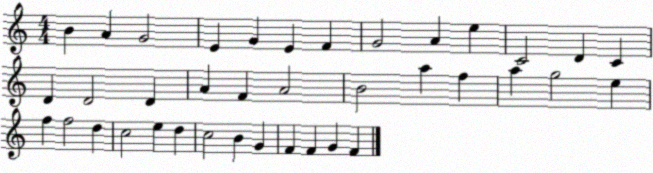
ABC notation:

X:1
T:
M:4/4
L:1/8
K:C
B2 A2 G4 | E2 G2 E2 F2 | G4 A2 e2 | C4 D2 C2 |
D2 D4 D2 | A2 F2 A4 | B4 a2 f2 | a2 g4 e2 |
f2 f4 d2 | c4 e2 d2 | c4 B2 G2 | F2 F2 G2 F2 |]